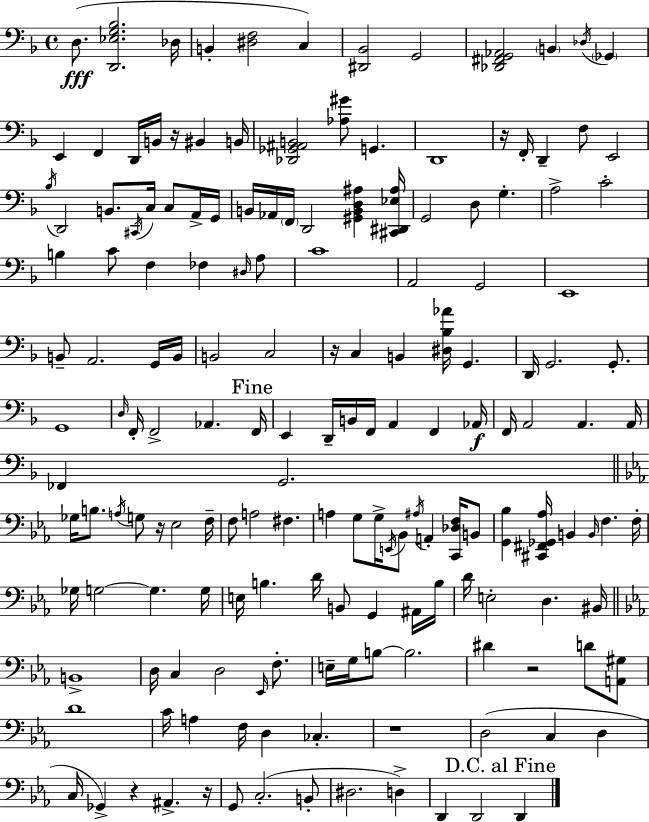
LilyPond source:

{
  \clef bass
  \time 4/4
  \defaultTimeSignature
  \key f \major
  d8.(\fff <d, ees g bes>2. des16 | b,4-. <dis f>2 c4) | <dis, bes,>2 g,2 | <des, fis, g, aes,>2 \parenthesize b,4 \acciaccatura { des16 } \parenthesize ges,4 | \break e,4 f,4 d,16 b,16 r16 bis,4 b,16 | <des, ges, ais, b,>2 <aes gis'>8 g,4. | d,1 | r16 f,16-. d,4-- f8 e,2 | \break \acciaccatura { bes16 } d,2 b,8. \acciaccatura { cis,16 } c16 c8 a,16-> g,16 | b,16 aes,16 \parenthesize f,16 d,2 <gis, b, d ais>4 <cis, dis, ees ais>16 | g,2 d8 g4.-. | a2-> c'2-. | \break b4 c'8 f4 fes4 \grace { dis16 } a8 | c'1 | a,2 g,2 | e,1 | \break b,8-- a,2. g,16 b,16 | b,2 c2 | r16 c4 b,4 <dis bes aes'>16 g,4. | d,16 g,2. g,8.-. | \break g,1 | \grace { d16 } f,16-. f,2-> aes,4. f,16 | \once \override Score.RehearsalMark.break-visibility = #begin-of-line-invisible \once \override Score.RehearsalMark.self-alignment-X = #RIGHT \mark "Fine" e,4 d,16-- b,16 f,16 a,4 f,4 aes,16\f | f,16 a,2 a,4. a,16 | \break fes,4 g,2. | \bar "||" \break \key ees \major ges16 b8. \acciaccatura { a16 } g8 r16 ees2 f16-- | f8 a2 fis4. | a4 g8 g16-> \acciaccatura { e,16 } bes,8 \acciaccatura { ais16 } a,4-. <c, des f>16 b,8 | <g, bes>4 <cis, fis, ges, aes>16 b,4 \grace { b,16 } f4. f16-. | \break ges16 g2~ g4. g16 | e16 b4. d'16 b,8 g,4 ais,16 b16 | d'16 e2-. d4. bis,16 | \bar "||" \break \key ees \major b,1-> | d16 c4 d2 \grace { ees,16 } f8.-. | e16-- g16 b8~ b2. | dis'4 r2 d'8 <a, gis>8 | \break d'1 | c'16 a4 f16 d4 ces4.-. | r1 | d2( c4 d4 | \break c16 ges,4->) r4 ais,4.-> r16 | g,8 c2.-.( b,8-. | dis2. d4->) | d,4 d,2 d,4 | \break \once \override Score.RehearsalMark.break-visibility = #begin-of-line-invisible \once \override Score.RehearsalMark.self-alignment-X = #RIGHT \mark "D.C. al Fine" \bar "|."
}